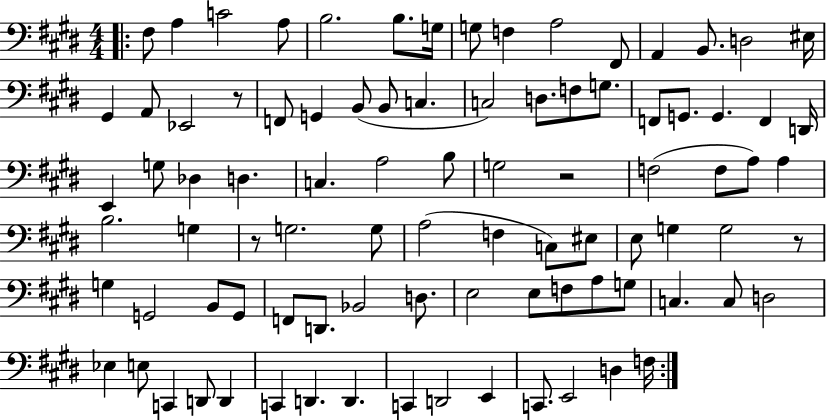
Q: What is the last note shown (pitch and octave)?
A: F3